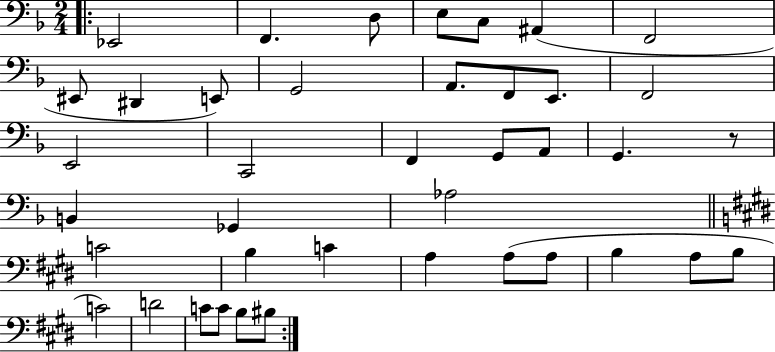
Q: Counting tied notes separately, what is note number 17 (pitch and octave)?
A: C2